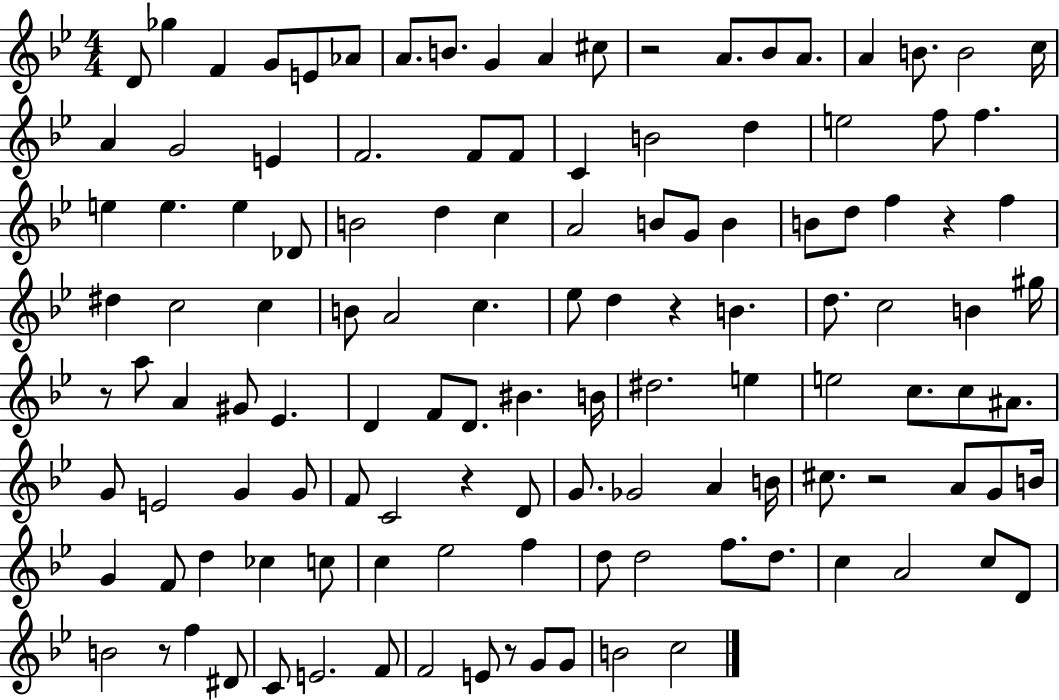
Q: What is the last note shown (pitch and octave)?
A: C5